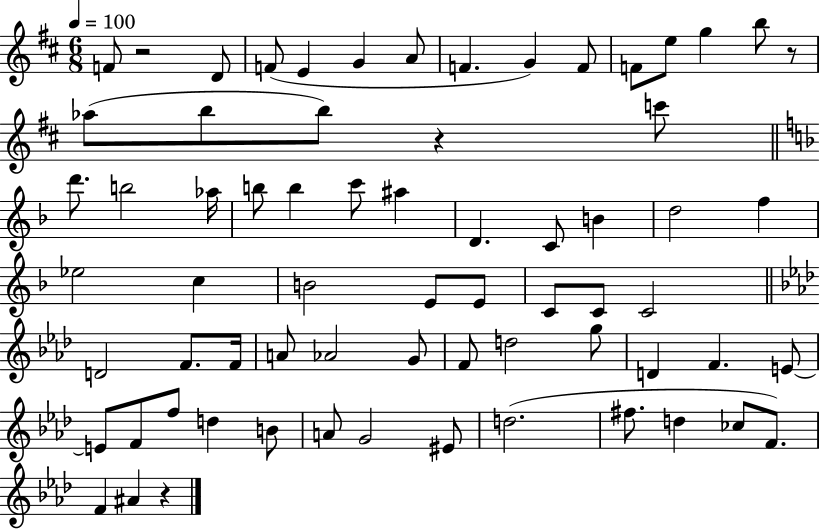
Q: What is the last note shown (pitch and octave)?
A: A#4